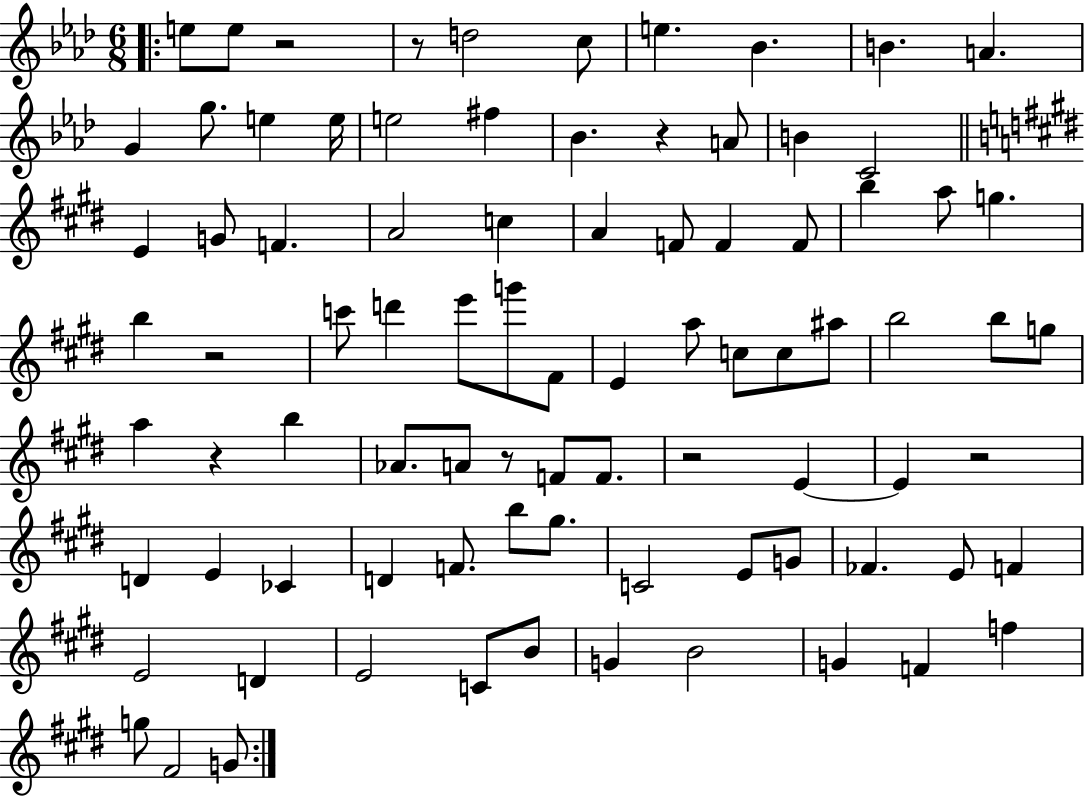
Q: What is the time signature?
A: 6/8